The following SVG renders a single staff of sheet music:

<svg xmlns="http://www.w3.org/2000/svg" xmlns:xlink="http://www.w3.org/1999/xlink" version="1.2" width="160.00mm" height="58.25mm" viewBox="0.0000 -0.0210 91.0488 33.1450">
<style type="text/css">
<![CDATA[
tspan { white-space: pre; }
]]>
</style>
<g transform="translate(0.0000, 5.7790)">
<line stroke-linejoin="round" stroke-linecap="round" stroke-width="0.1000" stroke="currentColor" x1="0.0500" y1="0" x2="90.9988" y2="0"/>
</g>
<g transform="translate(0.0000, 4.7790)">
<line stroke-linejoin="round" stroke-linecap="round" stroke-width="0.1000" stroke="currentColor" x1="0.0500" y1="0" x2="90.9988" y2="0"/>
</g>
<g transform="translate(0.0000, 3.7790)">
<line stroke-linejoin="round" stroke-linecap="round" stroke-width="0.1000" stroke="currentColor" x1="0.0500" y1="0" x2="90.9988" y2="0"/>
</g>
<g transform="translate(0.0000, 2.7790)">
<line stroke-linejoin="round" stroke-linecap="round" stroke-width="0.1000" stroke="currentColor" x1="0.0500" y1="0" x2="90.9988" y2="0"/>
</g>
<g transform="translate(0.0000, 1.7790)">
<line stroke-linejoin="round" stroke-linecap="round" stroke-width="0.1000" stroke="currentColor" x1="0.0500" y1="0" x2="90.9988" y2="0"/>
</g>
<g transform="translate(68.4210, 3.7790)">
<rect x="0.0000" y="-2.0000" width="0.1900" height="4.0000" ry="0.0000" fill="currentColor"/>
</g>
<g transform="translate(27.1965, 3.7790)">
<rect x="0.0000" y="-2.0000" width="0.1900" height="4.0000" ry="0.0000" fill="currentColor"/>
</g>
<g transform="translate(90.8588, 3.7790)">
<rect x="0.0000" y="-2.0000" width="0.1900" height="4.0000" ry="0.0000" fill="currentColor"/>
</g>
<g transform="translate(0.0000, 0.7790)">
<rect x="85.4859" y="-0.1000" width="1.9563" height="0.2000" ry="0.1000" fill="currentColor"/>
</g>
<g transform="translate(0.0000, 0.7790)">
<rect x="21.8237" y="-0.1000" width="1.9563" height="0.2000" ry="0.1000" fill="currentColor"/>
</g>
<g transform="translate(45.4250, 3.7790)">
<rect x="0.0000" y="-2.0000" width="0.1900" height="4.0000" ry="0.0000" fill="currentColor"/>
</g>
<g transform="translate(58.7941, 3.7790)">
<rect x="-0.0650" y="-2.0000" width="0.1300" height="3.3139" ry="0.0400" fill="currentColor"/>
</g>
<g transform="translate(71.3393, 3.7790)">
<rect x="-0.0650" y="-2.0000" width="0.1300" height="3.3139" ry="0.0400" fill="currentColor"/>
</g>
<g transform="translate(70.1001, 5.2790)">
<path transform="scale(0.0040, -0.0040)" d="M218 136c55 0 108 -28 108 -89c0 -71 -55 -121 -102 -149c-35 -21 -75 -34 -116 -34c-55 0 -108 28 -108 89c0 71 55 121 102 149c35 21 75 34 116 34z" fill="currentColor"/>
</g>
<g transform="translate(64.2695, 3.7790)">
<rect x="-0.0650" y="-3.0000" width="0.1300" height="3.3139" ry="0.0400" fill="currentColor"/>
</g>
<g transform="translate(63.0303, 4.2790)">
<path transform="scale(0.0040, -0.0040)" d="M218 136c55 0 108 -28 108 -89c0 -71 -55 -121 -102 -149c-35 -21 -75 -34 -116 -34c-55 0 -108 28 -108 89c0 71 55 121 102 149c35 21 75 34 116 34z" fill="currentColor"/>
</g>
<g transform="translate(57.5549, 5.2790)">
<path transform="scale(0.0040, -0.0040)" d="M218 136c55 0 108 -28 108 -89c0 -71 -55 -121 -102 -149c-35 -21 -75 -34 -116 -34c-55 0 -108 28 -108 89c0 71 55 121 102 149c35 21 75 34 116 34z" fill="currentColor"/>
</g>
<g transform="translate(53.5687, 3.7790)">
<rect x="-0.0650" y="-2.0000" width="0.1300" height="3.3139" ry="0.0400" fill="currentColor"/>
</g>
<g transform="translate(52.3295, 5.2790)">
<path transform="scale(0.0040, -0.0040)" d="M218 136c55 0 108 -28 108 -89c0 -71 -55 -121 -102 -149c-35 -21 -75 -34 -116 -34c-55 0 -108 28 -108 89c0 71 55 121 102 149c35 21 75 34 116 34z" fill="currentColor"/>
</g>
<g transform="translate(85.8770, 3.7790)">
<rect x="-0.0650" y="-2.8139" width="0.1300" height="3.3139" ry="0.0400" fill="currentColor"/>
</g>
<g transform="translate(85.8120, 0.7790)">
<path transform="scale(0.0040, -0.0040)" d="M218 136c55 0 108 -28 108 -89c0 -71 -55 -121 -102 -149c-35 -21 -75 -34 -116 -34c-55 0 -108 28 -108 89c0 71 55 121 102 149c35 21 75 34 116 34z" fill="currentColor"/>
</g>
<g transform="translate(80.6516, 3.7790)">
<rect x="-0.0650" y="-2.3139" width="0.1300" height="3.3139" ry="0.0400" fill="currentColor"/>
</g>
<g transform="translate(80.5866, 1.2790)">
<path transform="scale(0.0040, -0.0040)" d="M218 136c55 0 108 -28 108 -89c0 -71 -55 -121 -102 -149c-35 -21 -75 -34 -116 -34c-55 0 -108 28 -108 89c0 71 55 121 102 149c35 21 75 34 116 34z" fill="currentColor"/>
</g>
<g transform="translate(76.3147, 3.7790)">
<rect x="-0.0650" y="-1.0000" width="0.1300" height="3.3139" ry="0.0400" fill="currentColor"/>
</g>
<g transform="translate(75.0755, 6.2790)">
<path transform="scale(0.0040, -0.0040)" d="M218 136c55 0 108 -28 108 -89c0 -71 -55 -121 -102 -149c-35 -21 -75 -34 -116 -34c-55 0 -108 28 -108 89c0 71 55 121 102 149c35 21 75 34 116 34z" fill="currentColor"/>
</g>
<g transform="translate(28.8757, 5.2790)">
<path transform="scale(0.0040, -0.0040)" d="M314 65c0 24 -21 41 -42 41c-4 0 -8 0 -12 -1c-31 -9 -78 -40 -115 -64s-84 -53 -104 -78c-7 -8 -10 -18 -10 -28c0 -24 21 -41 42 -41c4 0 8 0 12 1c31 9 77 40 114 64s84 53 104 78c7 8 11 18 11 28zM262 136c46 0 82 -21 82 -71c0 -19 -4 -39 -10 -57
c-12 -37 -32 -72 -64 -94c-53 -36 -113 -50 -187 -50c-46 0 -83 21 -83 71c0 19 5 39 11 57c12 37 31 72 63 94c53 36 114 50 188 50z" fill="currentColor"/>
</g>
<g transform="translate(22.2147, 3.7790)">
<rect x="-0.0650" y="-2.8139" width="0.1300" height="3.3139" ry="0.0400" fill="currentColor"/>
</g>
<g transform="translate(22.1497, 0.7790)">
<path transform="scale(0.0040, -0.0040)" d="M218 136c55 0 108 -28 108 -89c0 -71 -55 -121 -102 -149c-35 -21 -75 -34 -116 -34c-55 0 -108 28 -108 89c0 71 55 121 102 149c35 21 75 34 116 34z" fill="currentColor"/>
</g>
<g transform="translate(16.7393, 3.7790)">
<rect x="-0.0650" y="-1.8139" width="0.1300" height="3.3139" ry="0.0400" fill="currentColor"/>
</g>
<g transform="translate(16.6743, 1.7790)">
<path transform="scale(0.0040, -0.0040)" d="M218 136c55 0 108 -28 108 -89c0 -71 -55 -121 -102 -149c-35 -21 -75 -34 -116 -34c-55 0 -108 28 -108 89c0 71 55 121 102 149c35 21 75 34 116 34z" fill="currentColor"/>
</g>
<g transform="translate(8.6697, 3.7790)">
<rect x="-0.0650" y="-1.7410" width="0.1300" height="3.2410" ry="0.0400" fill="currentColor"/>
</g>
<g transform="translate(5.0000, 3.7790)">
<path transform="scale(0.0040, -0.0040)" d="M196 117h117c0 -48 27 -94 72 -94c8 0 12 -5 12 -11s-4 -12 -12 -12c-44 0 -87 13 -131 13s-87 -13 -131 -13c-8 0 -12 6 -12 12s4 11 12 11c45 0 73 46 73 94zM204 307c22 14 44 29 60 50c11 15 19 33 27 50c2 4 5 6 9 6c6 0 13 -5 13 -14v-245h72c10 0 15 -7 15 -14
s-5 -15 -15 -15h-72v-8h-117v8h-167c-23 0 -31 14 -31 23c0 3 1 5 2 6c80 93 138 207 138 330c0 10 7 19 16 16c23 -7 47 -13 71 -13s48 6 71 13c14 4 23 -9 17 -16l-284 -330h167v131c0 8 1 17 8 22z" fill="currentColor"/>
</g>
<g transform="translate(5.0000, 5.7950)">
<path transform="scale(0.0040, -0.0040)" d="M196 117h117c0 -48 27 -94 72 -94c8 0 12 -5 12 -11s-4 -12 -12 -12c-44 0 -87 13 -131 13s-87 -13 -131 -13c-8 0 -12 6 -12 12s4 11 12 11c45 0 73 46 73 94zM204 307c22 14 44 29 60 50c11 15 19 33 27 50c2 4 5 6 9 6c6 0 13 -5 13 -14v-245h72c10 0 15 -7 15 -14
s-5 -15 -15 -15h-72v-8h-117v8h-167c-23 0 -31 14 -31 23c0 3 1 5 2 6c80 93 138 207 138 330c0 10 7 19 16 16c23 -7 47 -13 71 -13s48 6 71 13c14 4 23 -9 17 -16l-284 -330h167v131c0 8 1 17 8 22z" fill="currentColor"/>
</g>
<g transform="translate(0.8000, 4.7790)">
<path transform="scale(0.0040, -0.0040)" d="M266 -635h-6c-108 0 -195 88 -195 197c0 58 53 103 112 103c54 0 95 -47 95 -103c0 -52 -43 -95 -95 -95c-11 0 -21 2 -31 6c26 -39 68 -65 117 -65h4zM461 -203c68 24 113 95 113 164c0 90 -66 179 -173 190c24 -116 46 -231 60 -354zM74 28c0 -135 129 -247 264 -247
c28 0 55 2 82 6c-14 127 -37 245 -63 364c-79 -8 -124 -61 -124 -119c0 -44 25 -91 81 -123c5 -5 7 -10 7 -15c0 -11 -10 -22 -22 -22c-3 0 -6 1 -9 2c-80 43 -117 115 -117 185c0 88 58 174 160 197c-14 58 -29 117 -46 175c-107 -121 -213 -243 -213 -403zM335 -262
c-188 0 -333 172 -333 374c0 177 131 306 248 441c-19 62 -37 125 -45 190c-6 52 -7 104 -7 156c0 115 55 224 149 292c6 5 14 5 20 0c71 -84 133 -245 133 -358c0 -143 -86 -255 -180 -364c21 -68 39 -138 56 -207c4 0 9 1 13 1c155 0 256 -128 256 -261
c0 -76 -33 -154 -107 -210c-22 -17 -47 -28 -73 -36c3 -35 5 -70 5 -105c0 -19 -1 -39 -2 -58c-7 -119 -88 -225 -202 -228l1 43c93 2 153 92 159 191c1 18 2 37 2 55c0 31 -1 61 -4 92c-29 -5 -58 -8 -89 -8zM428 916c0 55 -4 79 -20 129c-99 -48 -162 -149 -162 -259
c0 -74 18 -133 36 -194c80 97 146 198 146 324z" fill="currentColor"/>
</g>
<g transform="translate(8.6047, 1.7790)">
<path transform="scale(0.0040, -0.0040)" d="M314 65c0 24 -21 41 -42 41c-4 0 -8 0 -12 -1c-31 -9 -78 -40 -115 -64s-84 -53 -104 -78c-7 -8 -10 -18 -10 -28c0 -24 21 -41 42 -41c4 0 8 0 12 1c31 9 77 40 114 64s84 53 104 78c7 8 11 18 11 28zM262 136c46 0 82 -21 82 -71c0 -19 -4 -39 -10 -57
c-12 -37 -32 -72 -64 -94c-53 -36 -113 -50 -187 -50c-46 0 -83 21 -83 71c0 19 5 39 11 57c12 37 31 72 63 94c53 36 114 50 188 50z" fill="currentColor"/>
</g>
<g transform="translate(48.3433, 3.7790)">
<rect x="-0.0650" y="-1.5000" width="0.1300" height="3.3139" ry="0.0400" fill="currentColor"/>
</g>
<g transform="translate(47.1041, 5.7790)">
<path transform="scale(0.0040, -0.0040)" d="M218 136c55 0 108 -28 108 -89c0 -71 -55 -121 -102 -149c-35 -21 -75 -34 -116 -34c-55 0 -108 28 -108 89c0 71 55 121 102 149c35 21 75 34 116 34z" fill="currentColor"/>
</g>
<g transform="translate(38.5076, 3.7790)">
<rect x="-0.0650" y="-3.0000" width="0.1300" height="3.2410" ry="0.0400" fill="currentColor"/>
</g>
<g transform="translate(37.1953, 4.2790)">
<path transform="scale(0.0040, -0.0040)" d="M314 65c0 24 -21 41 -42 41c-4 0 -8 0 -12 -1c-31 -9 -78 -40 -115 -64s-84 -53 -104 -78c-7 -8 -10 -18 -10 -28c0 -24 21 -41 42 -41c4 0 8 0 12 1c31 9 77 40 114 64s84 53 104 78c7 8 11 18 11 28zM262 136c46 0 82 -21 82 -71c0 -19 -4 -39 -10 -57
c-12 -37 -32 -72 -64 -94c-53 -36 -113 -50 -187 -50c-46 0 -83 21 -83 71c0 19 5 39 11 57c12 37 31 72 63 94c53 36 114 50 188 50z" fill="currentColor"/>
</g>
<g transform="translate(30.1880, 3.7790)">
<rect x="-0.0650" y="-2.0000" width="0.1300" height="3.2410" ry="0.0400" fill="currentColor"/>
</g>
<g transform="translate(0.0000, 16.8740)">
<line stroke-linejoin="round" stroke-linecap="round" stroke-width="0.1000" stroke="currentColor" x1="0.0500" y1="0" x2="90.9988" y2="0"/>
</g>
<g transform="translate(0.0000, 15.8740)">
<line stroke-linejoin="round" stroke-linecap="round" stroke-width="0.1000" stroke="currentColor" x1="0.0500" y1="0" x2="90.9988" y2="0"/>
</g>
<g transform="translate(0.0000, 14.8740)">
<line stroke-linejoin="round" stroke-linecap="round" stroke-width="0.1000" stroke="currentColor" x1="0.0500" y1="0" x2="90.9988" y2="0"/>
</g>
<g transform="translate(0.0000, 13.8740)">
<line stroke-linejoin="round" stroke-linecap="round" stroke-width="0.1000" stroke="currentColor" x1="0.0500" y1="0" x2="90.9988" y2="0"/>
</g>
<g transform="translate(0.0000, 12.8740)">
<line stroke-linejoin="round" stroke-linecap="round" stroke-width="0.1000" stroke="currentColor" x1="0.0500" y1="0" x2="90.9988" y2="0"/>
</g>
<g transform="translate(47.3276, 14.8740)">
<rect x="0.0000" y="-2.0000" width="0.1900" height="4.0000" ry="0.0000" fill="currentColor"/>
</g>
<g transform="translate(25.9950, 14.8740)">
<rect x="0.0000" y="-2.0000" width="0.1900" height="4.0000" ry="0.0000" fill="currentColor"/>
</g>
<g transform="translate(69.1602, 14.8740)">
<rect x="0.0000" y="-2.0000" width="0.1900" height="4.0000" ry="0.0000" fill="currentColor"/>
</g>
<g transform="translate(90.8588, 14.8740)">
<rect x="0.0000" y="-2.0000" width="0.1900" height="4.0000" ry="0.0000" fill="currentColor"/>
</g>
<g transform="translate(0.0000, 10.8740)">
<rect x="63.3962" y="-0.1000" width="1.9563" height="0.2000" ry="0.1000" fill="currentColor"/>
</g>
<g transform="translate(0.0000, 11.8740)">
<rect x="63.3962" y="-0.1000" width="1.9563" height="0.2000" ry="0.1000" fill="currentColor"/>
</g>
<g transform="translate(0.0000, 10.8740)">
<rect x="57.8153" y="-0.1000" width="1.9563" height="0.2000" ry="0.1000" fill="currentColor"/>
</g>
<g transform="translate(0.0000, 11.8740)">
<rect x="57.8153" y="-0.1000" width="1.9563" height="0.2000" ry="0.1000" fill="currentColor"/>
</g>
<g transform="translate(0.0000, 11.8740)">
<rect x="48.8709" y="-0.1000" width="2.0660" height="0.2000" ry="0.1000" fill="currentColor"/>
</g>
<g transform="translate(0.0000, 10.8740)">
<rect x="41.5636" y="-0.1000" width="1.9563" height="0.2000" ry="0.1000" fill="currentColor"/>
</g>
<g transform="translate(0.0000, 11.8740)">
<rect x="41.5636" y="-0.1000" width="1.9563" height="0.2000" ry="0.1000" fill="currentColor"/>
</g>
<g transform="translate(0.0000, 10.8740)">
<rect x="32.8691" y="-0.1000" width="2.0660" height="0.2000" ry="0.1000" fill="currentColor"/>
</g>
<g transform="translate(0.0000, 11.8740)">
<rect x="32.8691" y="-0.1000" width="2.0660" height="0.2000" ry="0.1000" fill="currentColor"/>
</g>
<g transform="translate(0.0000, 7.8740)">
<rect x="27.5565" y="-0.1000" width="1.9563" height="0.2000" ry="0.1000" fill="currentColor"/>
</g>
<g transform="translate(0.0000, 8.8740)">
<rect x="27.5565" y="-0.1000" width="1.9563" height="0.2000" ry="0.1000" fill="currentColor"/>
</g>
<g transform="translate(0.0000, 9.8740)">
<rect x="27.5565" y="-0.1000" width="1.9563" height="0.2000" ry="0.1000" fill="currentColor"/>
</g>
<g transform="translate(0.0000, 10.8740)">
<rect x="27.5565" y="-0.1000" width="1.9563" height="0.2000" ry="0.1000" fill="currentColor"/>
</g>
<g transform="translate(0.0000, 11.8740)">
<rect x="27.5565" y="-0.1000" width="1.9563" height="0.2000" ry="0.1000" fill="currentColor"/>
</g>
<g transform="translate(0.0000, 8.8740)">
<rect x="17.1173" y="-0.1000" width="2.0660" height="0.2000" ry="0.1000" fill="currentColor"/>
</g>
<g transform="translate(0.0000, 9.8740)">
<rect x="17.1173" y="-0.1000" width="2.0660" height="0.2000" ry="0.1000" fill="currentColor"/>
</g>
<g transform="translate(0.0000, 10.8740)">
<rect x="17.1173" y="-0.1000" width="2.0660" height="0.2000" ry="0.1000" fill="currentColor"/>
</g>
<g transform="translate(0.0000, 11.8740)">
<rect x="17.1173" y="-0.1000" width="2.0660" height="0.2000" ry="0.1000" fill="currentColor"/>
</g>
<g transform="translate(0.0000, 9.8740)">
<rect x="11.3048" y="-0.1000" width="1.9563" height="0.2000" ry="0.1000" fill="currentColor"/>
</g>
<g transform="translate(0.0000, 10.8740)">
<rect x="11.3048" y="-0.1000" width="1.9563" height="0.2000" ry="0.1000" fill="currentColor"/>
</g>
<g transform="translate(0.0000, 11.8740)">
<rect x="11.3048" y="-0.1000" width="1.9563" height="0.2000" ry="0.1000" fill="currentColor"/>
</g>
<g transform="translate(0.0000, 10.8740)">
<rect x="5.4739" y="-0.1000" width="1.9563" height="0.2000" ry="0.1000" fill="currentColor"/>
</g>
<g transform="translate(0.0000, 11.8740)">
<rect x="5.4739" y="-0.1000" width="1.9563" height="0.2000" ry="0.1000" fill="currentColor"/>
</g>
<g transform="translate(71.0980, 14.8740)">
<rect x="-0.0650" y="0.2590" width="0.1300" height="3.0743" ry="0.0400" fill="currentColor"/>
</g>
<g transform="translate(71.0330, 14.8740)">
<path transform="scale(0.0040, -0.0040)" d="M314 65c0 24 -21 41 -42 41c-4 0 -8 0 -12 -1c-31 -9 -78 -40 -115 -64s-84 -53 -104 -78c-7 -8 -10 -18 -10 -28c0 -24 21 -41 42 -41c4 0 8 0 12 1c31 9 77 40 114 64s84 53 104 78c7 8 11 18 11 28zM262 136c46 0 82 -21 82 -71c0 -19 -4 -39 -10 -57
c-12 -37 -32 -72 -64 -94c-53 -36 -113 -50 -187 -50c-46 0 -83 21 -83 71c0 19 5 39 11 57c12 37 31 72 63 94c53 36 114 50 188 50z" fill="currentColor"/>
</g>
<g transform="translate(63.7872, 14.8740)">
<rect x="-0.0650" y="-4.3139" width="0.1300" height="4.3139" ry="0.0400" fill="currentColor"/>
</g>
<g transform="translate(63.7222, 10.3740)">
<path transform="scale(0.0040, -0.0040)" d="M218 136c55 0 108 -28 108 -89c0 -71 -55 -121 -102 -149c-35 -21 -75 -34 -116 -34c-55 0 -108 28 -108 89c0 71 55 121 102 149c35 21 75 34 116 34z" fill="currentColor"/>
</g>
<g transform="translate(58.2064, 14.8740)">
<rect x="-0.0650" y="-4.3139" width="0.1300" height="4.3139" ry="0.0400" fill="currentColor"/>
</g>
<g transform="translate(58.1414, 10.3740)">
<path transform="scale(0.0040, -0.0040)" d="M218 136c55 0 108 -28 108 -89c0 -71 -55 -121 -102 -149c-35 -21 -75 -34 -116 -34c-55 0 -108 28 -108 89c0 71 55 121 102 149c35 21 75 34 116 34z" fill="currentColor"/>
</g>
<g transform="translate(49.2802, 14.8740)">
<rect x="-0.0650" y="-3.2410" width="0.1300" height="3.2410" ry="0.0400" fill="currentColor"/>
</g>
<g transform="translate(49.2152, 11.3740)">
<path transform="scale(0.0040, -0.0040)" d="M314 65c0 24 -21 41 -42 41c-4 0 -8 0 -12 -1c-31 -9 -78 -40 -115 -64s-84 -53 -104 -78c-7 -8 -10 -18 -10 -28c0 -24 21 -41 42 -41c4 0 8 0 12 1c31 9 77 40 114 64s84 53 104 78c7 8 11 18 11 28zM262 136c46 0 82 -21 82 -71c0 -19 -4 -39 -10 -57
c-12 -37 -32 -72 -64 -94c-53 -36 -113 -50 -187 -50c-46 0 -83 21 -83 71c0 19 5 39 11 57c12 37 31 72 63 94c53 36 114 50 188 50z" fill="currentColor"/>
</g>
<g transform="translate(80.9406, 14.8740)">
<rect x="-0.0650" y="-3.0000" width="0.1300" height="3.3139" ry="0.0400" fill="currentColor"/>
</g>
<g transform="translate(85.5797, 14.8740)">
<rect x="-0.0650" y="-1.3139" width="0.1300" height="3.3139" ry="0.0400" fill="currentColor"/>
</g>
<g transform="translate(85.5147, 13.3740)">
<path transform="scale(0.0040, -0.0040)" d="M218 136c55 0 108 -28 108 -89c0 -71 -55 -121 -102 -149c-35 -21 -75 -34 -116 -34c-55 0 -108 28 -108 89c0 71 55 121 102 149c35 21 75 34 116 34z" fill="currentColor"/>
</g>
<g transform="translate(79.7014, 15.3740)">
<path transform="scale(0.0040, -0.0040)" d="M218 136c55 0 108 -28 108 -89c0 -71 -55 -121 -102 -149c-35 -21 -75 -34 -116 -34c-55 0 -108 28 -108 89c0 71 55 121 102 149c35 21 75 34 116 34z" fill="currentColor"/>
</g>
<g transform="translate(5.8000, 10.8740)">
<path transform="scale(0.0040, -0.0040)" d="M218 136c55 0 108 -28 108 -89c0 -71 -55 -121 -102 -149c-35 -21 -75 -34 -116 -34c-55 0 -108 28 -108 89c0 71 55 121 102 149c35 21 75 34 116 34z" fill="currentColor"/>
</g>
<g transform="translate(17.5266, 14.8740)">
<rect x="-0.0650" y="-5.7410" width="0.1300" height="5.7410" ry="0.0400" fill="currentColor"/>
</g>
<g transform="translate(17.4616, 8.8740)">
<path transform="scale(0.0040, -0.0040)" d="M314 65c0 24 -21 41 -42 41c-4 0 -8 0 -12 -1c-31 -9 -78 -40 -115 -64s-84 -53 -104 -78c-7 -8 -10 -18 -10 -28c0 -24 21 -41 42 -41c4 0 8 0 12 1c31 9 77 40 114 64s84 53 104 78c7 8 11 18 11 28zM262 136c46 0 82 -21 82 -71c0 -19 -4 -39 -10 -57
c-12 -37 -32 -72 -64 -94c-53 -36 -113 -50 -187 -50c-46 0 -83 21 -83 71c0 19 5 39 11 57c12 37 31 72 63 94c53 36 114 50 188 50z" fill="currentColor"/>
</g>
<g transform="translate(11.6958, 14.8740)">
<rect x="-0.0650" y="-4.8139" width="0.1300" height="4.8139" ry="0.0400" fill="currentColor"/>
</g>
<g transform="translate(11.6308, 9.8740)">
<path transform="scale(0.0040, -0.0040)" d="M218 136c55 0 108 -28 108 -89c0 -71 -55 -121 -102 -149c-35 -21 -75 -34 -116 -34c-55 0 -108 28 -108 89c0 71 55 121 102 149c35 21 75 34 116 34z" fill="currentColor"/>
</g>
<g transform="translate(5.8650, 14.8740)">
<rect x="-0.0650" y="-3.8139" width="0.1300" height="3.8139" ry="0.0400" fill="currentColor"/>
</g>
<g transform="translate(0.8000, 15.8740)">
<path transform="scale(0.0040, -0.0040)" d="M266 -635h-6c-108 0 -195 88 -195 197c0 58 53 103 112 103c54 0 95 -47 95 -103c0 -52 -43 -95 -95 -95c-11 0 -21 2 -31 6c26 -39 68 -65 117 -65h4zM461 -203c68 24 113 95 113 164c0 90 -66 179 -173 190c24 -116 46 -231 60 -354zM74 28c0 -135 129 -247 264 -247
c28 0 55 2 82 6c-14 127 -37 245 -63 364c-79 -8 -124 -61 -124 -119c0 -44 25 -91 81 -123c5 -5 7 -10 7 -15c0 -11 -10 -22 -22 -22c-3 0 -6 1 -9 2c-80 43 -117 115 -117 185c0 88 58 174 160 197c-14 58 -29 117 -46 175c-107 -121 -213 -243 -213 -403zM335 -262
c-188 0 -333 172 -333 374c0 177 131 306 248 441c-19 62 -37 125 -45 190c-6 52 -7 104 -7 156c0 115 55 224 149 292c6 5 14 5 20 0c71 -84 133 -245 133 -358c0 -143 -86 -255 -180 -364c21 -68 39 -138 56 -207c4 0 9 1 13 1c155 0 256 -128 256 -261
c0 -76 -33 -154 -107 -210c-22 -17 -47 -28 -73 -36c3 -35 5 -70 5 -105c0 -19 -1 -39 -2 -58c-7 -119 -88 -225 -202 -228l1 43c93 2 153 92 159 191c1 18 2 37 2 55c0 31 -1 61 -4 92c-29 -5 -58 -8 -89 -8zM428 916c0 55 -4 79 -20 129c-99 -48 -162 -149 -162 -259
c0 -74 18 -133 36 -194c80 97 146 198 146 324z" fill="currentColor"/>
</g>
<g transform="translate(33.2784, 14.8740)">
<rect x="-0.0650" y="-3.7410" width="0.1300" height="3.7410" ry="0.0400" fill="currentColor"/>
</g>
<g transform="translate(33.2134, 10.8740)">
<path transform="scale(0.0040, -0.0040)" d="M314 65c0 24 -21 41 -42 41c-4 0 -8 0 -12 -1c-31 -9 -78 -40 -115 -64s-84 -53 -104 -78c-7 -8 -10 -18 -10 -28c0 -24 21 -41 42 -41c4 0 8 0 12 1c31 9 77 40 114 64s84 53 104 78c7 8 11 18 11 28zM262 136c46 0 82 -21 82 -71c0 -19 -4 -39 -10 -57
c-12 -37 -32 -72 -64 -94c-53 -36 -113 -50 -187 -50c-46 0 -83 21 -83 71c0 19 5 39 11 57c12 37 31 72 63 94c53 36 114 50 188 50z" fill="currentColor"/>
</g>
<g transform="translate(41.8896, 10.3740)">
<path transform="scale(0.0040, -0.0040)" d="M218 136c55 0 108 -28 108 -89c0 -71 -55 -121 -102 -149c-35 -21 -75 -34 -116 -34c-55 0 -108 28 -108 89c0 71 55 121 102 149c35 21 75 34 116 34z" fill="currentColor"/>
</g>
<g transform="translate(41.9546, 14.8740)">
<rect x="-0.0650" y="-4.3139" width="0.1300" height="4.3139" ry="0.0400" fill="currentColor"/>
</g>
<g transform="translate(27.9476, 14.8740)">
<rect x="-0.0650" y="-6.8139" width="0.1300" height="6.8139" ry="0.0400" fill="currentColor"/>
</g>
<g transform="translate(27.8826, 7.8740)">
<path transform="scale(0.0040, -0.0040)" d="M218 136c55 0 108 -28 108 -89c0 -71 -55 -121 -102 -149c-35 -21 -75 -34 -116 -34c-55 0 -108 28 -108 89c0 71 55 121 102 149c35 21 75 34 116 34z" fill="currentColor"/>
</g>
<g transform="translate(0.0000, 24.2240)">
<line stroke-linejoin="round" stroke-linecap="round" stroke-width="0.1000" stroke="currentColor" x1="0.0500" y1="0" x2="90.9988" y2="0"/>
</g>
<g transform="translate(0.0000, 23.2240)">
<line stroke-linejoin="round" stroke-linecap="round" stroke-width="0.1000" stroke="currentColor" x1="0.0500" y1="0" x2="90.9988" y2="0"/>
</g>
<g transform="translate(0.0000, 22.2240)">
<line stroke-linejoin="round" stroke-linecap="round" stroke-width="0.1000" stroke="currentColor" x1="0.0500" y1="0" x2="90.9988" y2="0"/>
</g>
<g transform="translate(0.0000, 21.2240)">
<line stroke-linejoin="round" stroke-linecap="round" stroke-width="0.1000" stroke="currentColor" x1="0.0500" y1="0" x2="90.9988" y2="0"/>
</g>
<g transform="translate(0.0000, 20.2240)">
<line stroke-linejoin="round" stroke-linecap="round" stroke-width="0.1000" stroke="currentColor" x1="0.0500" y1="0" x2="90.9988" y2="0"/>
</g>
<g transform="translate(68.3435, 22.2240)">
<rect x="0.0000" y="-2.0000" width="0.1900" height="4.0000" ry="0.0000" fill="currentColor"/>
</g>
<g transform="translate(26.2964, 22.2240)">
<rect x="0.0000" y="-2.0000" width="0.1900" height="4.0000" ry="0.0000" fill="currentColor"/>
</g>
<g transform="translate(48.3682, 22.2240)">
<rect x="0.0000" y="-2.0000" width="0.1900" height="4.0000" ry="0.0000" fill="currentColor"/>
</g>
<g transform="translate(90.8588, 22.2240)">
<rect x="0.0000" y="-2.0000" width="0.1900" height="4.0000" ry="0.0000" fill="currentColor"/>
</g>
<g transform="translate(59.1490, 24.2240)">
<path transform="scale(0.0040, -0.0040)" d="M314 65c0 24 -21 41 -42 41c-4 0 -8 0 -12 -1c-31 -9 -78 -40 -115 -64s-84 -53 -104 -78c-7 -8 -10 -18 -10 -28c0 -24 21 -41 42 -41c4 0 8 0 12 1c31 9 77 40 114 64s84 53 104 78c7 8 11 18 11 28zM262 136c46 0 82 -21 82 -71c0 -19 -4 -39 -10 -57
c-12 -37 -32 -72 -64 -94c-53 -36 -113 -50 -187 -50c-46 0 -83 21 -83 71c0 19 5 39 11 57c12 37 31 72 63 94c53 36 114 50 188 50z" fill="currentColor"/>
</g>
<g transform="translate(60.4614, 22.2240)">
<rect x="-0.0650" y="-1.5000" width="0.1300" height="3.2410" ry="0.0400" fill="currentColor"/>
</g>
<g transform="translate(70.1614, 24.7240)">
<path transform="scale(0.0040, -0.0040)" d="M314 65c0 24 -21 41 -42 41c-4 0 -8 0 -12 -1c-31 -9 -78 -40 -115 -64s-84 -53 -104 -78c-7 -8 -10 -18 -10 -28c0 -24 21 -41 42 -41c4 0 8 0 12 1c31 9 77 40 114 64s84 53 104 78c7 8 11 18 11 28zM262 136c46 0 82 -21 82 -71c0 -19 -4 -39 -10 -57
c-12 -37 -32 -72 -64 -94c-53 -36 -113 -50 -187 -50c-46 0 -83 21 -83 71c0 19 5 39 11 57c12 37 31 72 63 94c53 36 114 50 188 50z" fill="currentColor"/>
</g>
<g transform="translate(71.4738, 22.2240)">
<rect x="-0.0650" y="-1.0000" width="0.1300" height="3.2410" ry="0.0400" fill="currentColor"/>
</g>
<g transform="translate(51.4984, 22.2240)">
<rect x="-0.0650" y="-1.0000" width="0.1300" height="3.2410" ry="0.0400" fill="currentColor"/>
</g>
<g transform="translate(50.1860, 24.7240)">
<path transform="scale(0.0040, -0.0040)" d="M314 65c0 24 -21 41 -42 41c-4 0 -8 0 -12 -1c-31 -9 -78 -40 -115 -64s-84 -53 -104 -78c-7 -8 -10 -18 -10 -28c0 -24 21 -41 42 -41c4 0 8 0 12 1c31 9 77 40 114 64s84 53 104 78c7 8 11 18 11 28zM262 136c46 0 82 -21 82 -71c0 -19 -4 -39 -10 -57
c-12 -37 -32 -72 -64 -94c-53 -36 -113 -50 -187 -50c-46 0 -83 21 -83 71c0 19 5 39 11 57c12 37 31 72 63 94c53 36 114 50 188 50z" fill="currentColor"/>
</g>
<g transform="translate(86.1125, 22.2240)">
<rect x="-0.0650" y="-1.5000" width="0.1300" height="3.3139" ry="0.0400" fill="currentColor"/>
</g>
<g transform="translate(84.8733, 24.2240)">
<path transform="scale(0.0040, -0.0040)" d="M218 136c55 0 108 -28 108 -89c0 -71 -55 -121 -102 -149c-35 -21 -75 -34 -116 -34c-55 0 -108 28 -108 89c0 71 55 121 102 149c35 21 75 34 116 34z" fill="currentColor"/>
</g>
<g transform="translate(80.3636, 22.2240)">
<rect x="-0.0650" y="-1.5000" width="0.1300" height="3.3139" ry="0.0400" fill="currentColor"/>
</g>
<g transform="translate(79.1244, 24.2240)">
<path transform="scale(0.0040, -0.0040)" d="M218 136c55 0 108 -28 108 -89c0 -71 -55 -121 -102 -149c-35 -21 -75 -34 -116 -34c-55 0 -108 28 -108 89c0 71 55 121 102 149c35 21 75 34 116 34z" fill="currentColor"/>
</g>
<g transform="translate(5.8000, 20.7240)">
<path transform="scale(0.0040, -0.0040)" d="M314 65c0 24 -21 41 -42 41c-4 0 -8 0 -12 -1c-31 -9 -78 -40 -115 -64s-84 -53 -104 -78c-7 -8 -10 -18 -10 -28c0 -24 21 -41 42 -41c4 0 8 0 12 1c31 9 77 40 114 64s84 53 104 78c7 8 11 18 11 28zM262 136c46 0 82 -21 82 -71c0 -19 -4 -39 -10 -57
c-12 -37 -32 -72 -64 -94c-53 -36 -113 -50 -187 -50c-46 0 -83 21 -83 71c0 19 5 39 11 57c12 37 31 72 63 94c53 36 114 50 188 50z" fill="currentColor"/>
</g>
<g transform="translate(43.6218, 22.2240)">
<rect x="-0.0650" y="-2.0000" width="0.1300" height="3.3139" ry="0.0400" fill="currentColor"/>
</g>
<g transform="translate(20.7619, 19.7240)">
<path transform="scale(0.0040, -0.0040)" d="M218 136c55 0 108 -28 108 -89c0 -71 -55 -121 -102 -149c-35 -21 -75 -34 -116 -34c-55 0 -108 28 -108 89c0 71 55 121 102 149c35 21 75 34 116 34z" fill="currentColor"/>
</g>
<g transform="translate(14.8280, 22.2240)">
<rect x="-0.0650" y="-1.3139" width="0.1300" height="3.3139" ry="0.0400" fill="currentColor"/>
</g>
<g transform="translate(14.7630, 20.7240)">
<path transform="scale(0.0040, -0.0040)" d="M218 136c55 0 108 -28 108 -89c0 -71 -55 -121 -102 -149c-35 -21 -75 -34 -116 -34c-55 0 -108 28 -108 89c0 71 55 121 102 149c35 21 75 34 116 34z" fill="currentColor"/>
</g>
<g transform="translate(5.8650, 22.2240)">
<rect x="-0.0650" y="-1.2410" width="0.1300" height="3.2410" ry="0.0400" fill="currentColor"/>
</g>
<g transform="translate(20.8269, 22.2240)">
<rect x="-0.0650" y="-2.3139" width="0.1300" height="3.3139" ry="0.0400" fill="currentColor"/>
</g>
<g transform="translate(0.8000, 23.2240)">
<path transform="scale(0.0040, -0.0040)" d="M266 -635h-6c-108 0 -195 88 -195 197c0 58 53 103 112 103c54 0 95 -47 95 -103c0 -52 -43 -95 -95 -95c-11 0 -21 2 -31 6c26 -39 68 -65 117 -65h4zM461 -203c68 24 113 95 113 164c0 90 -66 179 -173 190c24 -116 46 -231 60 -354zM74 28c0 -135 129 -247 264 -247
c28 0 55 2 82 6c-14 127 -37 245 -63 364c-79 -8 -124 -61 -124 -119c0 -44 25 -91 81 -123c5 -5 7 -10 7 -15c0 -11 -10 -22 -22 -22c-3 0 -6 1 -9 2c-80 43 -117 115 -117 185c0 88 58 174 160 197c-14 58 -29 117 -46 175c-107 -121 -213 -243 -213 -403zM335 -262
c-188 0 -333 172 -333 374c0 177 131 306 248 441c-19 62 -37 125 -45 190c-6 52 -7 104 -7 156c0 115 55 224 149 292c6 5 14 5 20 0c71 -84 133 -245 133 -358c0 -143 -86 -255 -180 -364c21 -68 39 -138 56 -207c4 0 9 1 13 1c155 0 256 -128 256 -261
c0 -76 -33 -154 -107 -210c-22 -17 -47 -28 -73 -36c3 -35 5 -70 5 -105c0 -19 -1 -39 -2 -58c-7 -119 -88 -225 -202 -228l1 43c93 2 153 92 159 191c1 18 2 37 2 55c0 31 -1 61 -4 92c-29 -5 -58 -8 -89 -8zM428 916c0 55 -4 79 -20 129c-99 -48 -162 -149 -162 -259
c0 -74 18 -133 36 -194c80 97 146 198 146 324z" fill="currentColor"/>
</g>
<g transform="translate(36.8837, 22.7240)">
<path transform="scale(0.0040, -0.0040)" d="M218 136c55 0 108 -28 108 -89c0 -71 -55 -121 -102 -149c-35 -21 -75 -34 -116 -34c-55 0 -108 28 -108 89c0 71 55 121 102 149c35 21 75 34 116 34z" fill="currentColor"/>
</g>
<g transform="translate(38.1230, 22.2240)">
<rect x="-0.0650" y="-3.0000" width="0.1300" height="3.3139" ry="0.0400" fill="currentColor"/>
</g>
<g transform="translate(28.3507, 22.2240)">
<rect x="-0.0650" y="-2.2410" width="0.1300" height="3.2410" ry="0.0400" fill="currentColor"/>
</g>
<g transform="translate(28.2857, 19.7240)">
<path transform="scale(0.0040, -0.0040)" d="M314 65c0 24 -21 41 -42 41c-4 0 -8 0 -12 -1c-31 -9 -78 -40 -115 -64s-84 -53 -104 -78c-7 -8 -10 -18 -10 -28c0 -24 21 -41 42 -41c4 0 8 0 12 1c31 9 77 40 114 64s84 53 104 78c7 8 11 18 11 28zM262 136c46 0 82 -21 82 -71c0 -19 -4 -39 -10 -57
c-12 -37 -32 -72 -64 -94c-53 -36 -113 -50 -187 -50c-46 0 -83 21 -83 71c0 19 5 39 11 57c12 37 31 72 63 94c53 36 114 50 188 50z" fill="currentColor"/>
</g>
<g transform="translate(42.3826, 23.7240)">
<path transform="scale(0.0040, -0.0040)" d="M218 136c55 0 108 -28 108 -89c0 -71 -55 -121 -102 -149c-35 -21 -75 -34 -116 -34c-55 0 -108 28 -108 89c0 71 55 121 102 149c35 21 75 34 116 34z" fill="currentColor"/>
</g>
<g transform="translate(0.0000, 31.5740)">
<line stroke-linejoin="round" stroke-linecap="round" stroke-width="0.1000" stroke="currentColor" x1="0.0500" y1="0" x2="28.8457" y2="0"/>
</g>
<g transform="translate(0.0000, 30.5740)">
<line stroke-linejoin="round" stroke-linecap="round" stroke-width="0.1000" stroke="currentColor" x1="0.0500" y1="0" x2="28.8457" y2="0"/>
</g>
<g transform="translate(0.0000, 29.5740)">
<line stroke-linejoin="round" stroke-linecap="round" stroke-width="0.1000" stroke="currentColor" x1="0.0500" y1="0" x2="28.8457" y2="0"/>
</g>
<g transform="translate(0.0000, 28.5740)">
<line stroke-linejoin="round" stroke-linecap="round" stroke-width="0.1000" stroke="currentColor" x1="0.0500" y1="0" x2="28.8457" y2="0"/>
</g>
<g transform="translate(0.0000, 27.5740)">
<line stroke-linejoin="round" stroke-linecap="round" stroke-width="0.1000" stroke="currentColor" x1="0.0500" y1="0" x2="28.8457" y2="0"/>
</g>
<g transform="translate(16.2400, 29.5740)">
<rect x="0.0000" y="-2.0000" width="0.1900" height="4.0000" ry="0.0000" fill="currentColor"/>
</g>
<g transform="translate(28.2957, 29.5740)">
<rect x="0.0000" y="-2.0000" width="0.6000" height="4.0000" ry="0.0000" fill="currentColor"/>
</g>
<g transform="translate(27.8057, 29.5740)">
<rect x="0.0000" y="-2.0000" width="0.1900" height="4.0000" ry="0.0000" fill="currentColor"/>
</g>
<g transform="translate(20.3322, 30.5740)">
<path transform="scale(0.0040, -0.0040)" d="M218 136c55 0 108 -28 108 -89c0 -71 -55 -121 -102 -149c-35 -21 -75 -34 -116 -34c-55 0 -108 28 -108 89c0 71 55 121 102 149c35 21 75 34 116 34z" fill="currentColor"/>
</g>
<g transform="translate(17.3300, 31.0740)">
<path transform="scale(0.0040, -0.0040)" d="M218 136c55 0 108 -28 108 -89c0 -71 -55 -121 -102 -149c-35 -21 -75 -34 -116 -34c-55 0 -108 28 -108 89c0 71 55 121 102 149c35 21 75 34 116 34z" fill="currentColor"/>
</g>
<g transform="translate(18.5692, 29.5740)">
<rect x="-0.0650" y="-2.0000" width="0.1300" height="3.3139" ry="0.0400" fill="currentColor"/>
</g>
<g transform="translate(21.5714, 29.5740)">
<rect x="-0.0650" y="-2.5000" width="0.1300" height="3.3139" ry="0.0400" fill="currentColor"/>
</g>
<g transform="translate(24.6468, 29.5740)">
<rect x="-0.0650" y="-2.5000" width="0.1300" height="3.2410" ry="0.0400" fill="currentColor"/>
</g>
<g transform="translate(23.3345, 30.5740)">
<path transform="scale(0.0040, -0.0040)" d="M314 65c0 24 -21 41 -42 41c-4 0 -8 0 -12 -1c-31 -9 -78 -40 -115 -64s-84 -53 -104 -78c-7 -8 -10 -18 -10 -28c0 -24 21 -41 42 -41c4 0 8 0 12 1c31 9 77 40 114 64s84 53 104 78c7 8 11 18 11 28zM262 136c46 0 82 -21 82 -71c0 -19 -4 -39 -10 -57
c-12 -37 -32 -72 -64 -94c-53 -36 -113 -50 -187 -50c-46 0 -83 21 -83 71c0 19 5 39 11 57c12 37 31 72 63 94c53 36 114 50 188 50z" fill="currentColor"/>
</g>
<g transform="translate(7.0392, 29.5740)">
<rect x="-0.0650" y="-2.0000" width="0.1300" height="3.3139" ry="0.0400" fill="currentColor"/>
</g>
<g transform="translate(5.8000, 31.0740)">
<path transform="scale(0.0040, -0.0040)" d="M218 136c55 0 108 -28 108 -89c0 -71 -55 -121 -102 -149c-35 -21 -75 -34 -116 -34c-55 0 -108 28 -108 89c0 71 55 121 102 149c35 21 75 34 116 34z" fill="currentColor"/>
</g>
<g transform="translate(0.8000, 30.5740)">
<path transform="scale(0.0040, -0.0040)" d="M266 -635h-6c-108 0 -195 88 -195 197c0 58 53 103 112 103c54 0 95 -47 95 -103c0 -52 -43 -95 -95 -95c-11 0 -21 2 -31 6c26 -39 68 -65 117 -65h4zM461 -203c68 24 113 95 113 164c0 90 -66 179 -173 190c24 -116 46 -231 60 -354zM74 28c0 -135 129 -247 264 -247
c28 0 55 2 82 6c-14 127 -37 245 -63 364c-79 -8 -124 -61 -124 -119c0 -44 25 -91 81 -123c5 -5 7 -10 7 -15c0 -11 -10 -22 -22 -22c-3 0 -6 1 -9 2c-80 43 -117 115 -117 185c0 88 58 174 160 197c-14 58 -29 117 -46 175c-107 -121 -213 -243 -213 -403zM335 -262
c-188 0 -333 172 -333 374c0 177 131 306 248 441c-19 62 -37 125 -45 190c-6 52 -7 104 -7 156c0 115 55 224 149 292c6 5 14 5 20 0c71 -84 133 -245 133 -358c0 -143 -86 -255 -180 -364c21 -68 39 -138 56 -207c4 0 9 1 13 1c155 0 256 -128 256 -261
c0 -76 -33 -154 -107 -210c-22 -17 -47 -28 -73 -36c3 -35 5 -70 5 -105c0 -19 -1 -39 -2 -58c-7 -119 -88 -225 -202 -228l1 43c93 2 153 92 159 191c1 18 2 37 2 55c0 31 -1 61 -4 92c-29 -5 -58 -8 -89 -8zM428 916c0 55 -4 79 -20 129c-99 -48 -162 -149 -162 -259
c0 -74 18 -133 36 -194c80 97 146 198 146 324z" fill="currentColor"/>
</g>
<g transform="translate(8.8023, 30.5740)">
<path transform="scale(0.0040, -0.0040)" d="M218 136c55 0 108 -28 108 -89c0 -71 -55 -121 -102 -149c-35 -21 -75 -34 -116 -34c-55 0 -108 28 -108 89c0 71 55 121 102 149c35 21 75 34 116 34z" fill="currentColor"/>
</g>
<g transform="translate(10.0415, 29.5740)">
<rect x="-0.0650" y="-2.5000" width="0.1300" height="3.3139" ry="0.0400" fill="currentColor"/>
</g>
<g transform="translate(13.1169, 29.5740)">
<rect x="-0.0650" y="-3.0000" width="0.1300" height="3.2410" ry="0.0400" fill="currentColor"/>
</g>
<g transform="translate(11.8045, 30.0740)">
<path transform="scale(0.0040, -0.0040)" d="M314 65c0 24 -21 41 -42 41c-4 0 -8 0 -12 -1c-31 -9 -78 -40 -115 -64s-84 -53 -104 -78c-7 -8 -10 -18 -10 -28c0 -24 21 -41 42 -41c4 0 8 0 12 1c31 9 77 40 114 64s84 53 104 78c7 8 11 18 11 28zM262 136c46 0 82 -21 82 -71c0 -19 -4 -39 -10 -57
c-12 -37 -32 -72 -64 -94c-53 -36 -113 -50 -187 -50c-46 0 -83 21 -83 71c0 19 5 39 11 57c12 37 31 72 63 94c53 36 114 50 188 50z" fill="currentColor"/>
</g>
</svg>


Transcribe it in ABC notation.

X:1
T:
M:4/4
L:1/8
K:C
f4 f2 a2 | F4 A4 | E2 F2 F2 A2 | F2 D2 g2 a2 |
c'2 e'2 g'4 | b'2 c'4 d'2 | b4 d'2 d'2 | B4 A2 e2 |
e4 e2 g2 | g4 A2 F2 | D4 E4 | D4 E2 E2 |
F2 G2 A4 | F2 G2 G4 |]